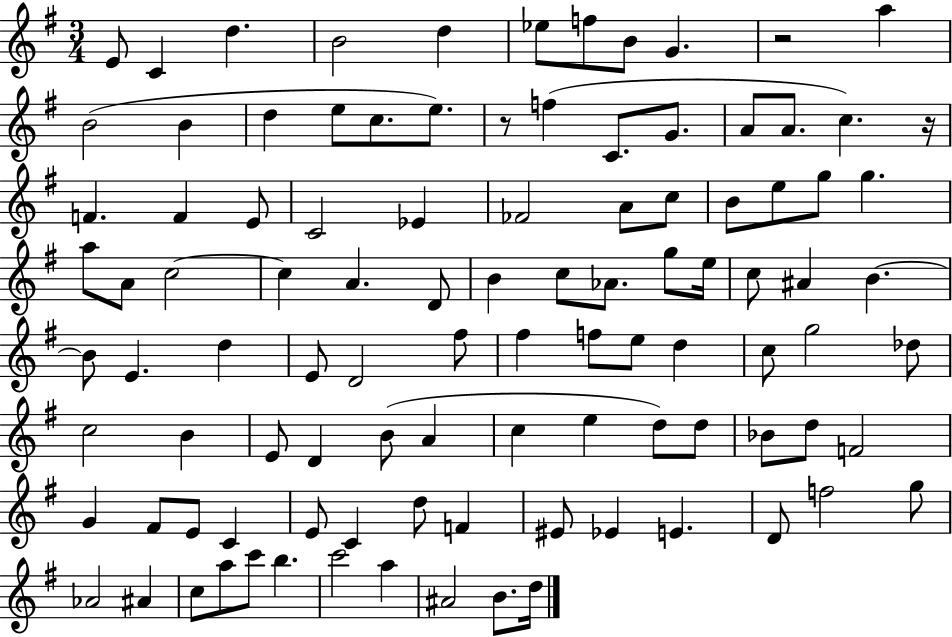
X:1
T:
M:3/4
L:1/8
K:G
E C2 d3 | B4 d2 | _e =f B G3 | z4 a2 |
(B4 B2 | d2 e c3/2 e3/2) | z (=f2 C3/2 G3/2 | A A3/2 c3) z/2 |
=F3 =F2 E | C4 _E2 | _F4 A c | B e g g3 |
a A c4- | c2 A3 D | B2 c _A3/2 g e/2 | c ^A2 B3- |
B E3 d2 | E D4 f | f2 =f e d2 | c g4 _d |
c4 B2 | E D2 (B A2 | c2 e2 d) d | _B d =F4 |
G2 F E C2 | E C2 d =F2 | ^E _E2 =E3 | D =f4 g |
_A4 ^A2 | c a c' b3 | c'4 a2 | ^A4 B3/2 d/2 |]